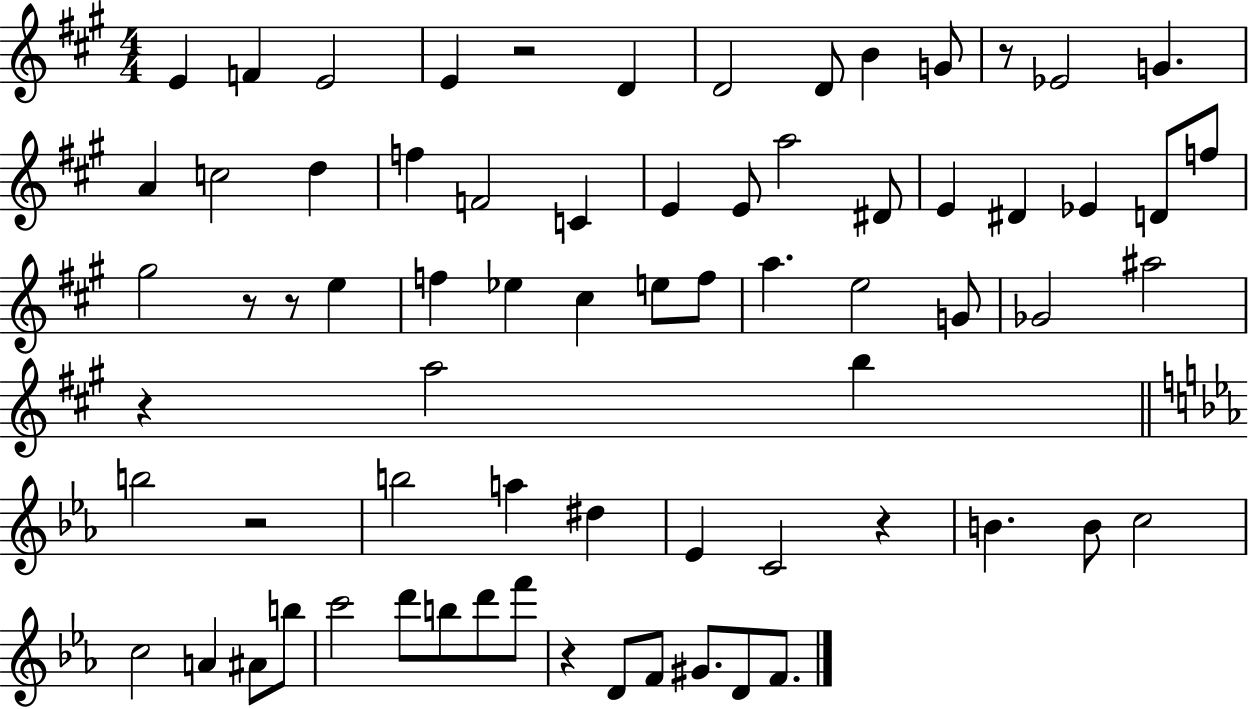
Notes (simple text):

E4/q F4/q E4/h E4/q R/h D4/q D4/h D4/e B4/q G4/e R/e Eb4/h G4/q. A4/q C5/h D5/q F5/q F4/h C4/q E4/q E4/e A5/h D#4/e E4/q D#4/q Eb4/q D4/e F5/e G#5/h R/e R/e E5/q F5/q Eb5/q C#5/q E5/e F5/e A5/q. E5/h G4/e Gb4/h A#5/h R/q A5/h B5/q B5/h R/h B5/h A5/q D#5/q Eb4/q C4/h R/q B4/q. B4/e C5/h C5/h A4/q A#4/e B5/e C6/h D6/e B5/e D6/e F6/e R/q D4/e F4/e G#4/e. D4/e F4/e.